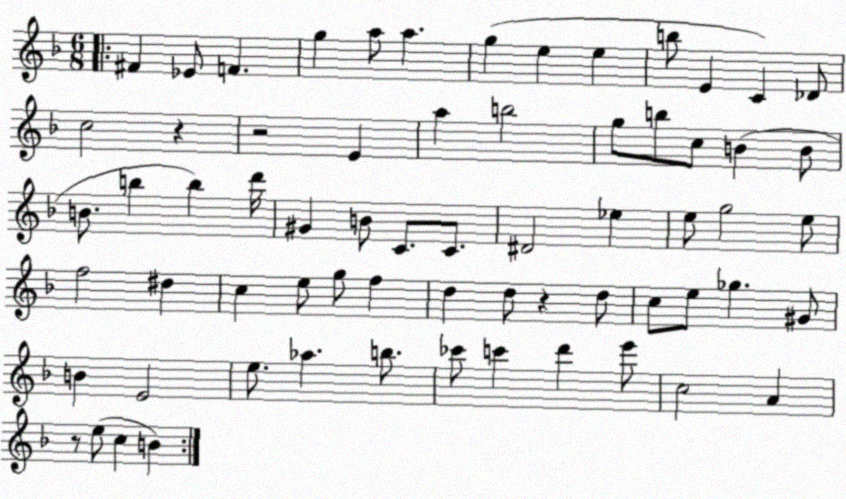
X:1
T:
M:6/8
L:1/8
K:F
|: ^F2 _E =F3 | g2 a a3 | (g2 e2 e2 | =b E2 C2) _D |
c4 z2 | z4 E2 | a2 =b4 | g =b c (=B2 =B |
=B3/2 =b2 =b2) d'/2 | ^G2 =B C3/2 C3/2 | ^D4 _e2 | e g4 e |
f4 ^d2 | c2 e g f2 | d2 d z2 d | c e _g3 ^G |
=B2 E4 | e3/2 _a3 =b3/2 | _c' =c'2 d'2 e' | c4 A2 |
z (e c2 =B2) :|